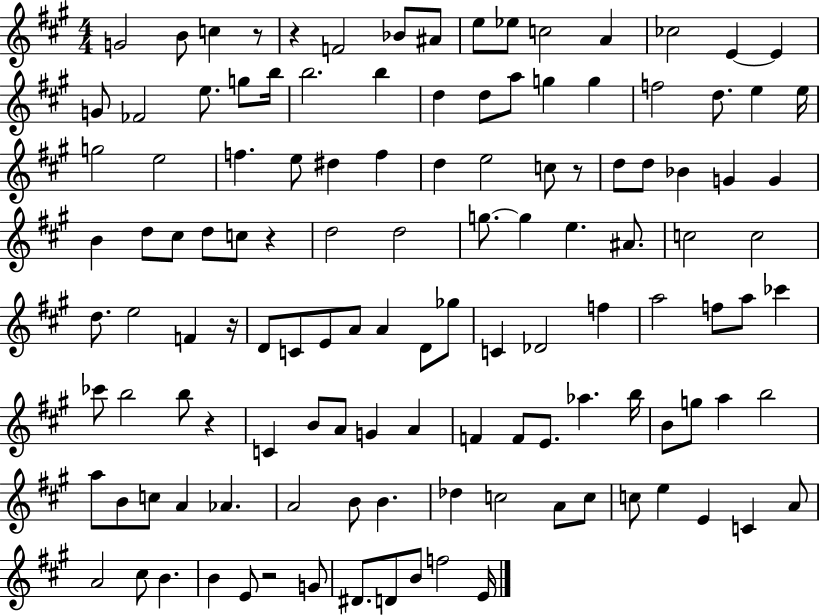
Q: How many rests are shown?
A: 7